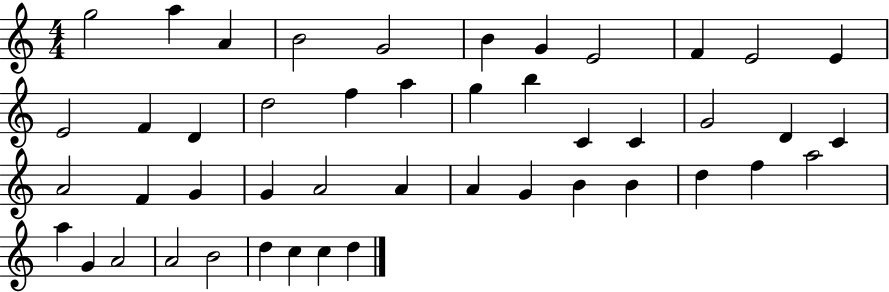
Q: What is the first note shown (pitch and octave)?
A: G5